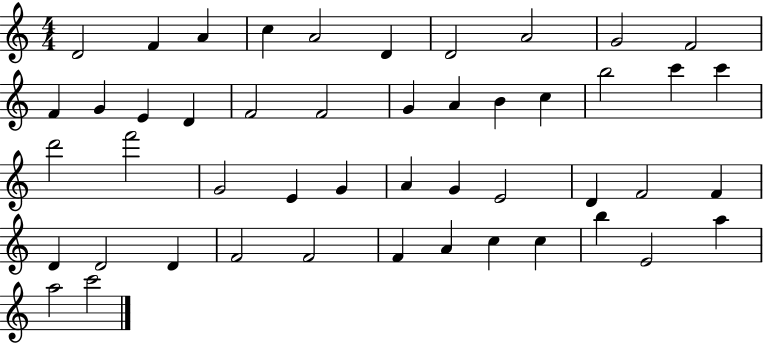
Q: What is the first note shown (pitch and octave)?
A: D4